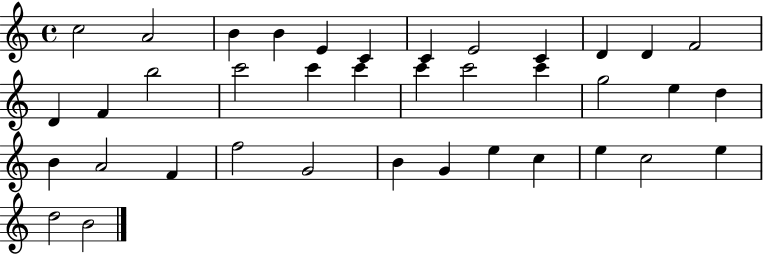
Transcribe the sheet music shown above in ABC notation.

X:1
T:
M:C
L:1/8
K:C
c4 A4 | B2 B2 E2 C2 | C2 E4 C2 | D2 D2 F4 |
D2 F2 b4 | c'4 c'2 c'2 | c'2 c'4 c'2 | g4 e2 d2 |
B2 A4 F2 | f4 G4 | B2 G2 e2 c2 | e2 c4 e2 |
d4 B4 |]